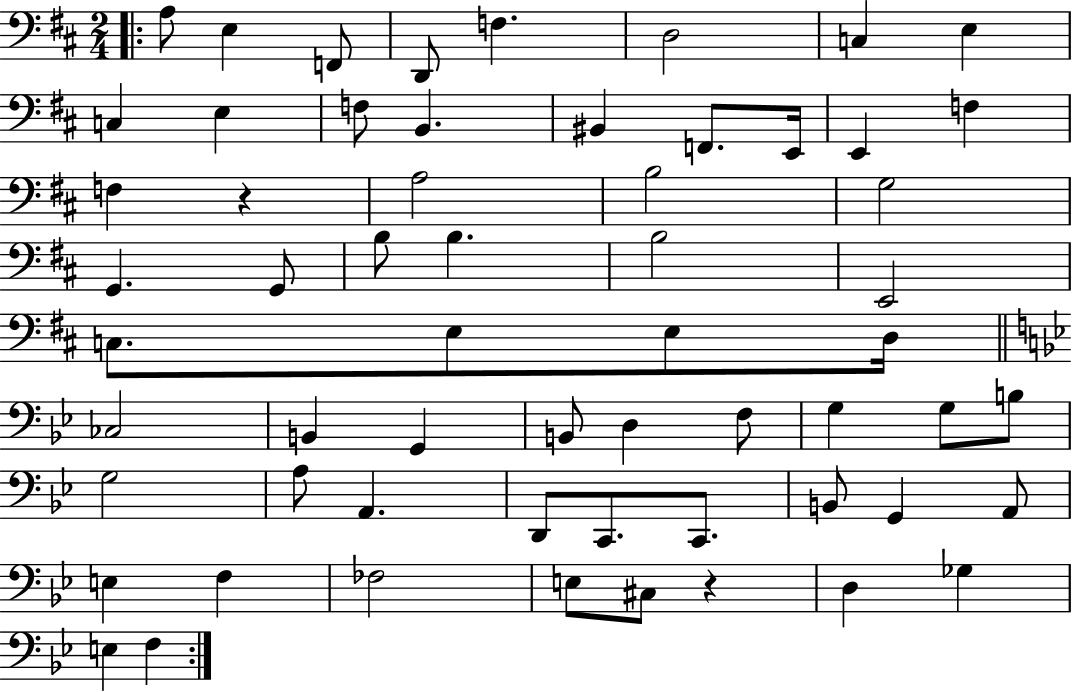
{
  \clef bass
  \numericTimeSignature
  \time 2/4
  \key d \major
  \repeat volta 2 { \bar ".|:" a8 e4 f,8 | d,8 f4. | d2 | c4 e4 | \break c4 e4 | f8 b,4. | bis,4 f,8. e,16 | e,4 f4 | \break f4 r4 | a2 | b2 | g2 | \break g,4. g,8 | b8 b4. | b2 | e,2 | \break c8. e8 e8 d16 | \bar "||" \break \key g \minor ces2 | b,4 g,4 | b,8 d4 f8 | g4 g8 b8 | \break g2 | a8 a,4. | d,8 c,8. c,8. | b,8 g,4 a,8 | \break e4 f4 | fes2 | e8 cis8 r4 | d4 ges4 | \break e4 f4 | }
}